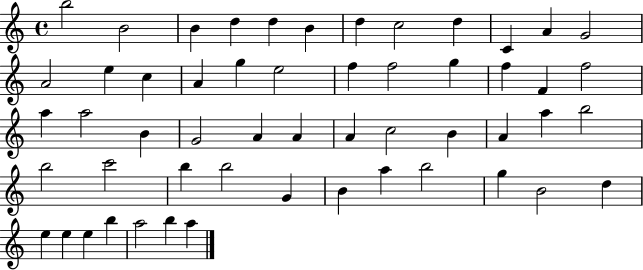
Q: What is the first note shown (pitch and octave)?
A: B5